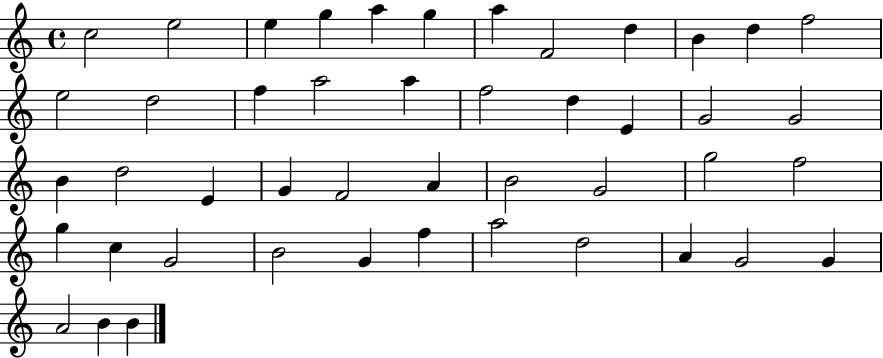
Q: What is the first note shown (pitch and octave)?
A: C5